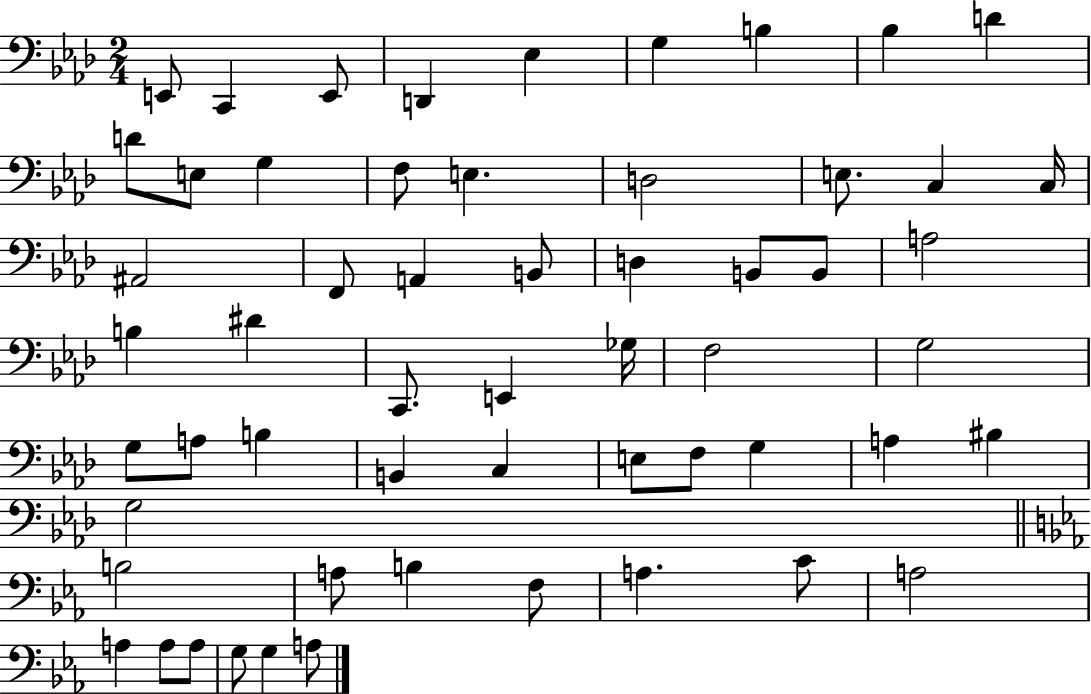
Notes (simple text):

E2/e C2/q E2/e D2/q Eb3/q G3/q B3/q Bb3/q D4/q D4/e E3/e G3/q F3/e E3/q. D3/h E3/e. C3/q C3/s A#2/h F2/e A2/q B2/e D3/q B2/e B2/e A3/h B3/q D#4/q C2/e. E2/q Gb3/s F3/h G3/h G3/e A3/e B3/q B2/q C3/q E3/e F3/e G3/q A3/q B#3/q G3/h B3/h A3/e B3/q F3/e A3/q. C4/e A3/h A3/q A3/e A3/e G3/e G3/q A3/e